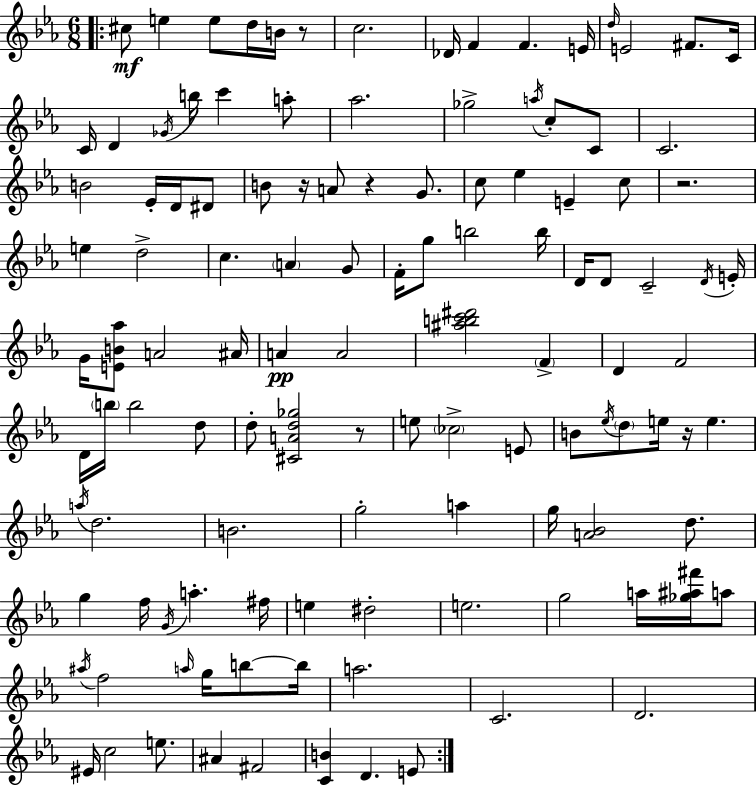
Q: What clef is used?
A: treble